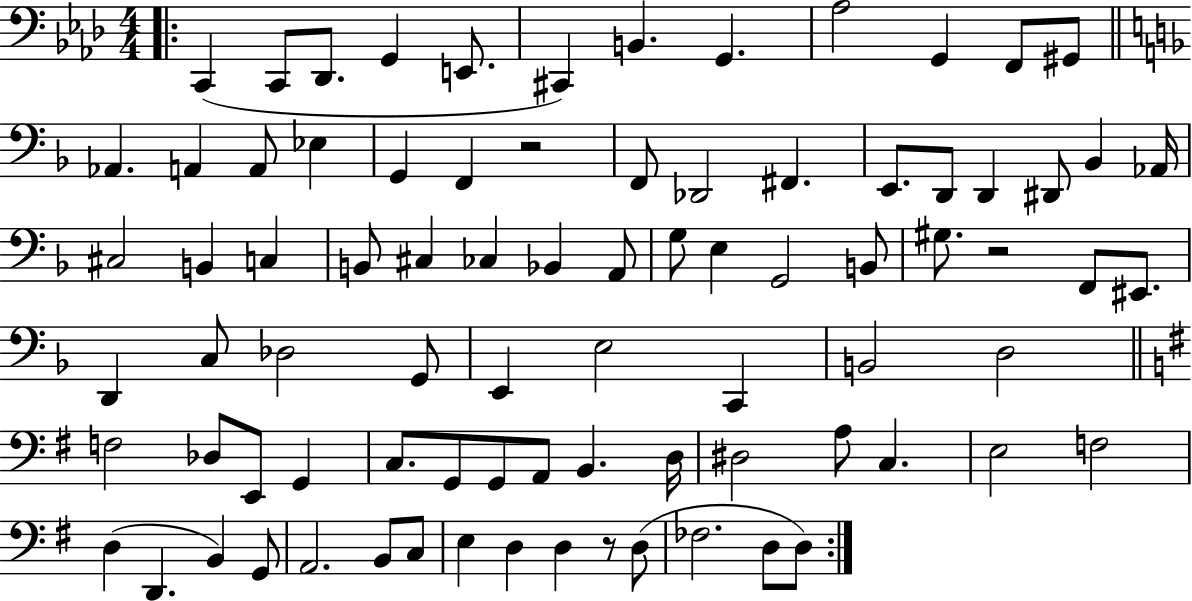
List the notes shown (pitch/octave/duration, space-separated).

C2/q C2/e Db2/e. G2/q E2/e. C#2/q B2/q. G2/q. Ab3/h G2/q F2/e G#2/e Ab2/q. A2/q A2/e Eb3/q G2/q F2/q R/h F2/e Db2/h F#2/q. E2/e. D2/e D2/q D#2/e Bb2/q Ab2/s C#3/h B2/q C3/q B2/e C#3/q Cb3/q Bb2/q A2/e G3/e E3/q G2/h B2/e G#3/e. R/h F2/e E#2/e. D2/q C3/e Db3/h G2/e E2/q E3/h C2/q B2/h D3/h F3/h Db3/e E2/e G2/q C3/e. G2/e G2/e A2/e B2/q. D3/s D#3/h A3/e C3/q. E3/h F3/h D3/q D2/q. B2/q G2/e A2/h. B2/e C3/e E3/q D3/q D3/q R/e D3/e Fb3/h. D3/e D3/e